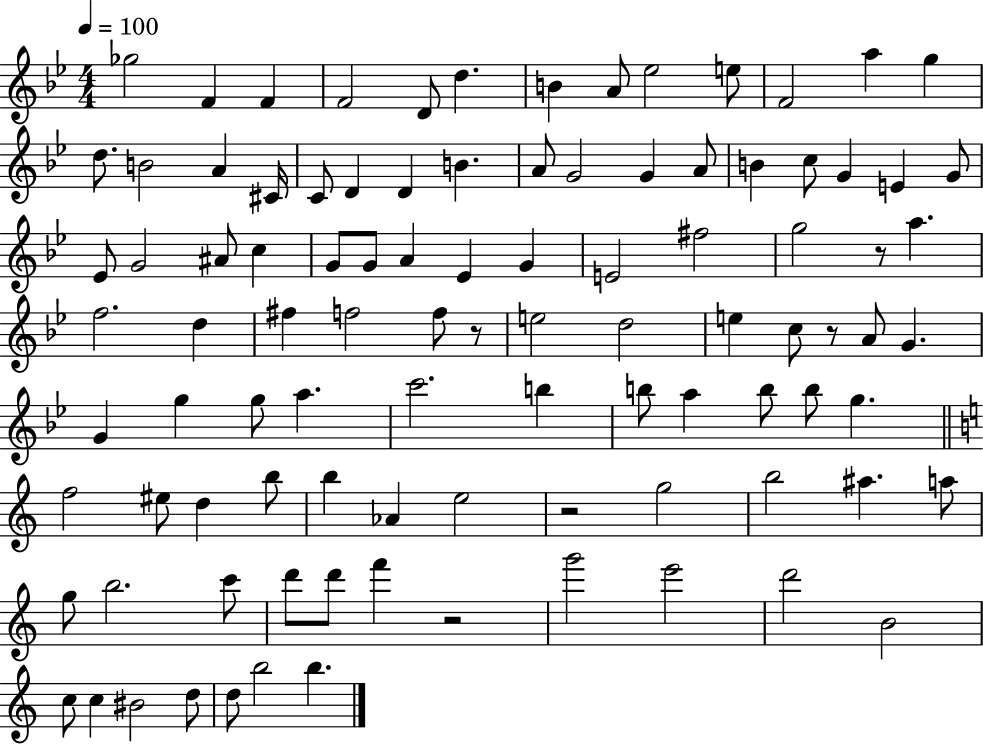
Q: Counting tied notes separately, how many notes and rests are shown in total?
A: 98